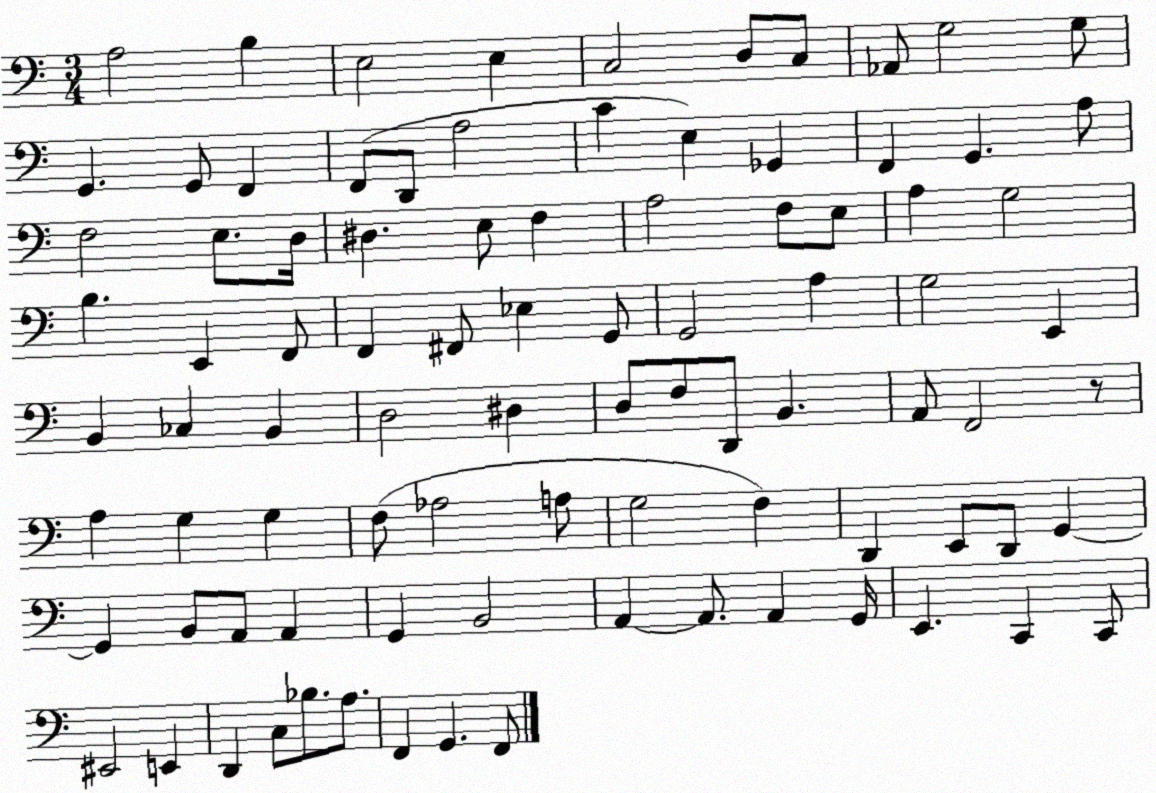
X:1
T:
M:3/4
L:1/8
K:C clef=bass
A,4 B,2 | E,4 E,2 | C,4 D, C, | _A,, G,4 G, |
G,,3 G,, F,,2 | (F,, D,, A,4 | C2 E,2) _G,,2 | F,,2 G,,3 A, |
F,4 E,3/2 D,/2 | ^D,3 E, F,2 | A,4 F, E, | A,2 G,4 |
B,3 E,,2 F,, | F,,2 ^F,, _E,2 G,, | G,,4 A,2 | G,4 E,,2 |
B,,2 _C,2 B,,2 | D,4 ^D,2 | D, F, D,, B,,3 | A,, F,,4 z |
A,2 G,2 G,2 | (F, _A,4 =A, | G,4 F,2) | D,,2 E,, D,, G,,2- |
G,,2 B,, A,, A,,2 | G,,2 B,,4 | A,,2- A,,3/2 A,,2 G,,/2 | E,,3 C,,2 C,, |
^E,,4 =E,,2 | D,,2 C, _B,3/2 A,3/2 | F,,2 G,,3 F,, |]